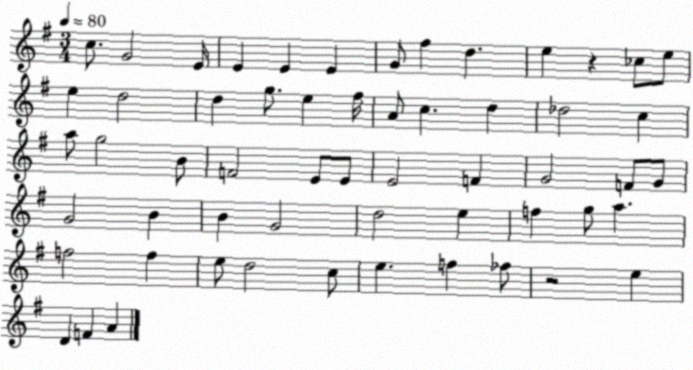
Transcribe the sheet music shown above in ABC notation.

X:1
T:
M:3/4
L:1/8
Q:1/4=80
K:G
c3/2 G4 E/2 | E2 E2 E2 | G f2 d3 | e2 z2 _c e |
e2 d4 | d2 g3/2 e2 f/2 | A c3 d2 | _d4 c2 |
a g4 B | =F4 E E | E4 =F2 | G4 =F G |
G4 B2 | B2 G4 | d4 e2 | =f2 g a3 |
=f4 =f2 | e d4 c | e3 =f2 _f | z4 e2 |
D2 =F2 A2 |]